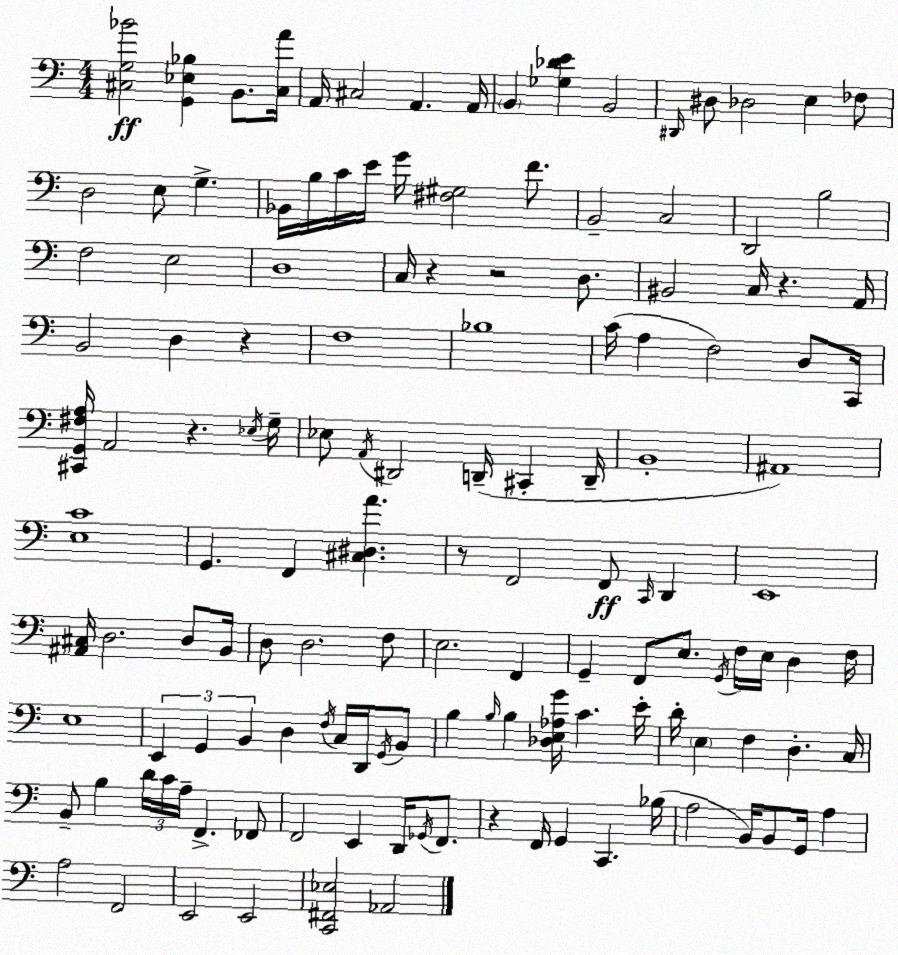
X:1
T:
M:4/4
L:1/8
K:Am clef=bass
!ff![^C,G,_B]4 [G,,_E,_B,]2 =B,,3/2 [^C,A]/2 | A,,/2 ^C,4 A,,3 A,,/2 | B,,2 [_G,_DE]2 B,,4 | {^D,,/2} ^D, _D,4 E,2 _F, |
D,4 E, !accent!G,3 | _B,,/2 =B,/2 C/2 E/2 G/2 [^F,^G,]4 =F3/2 | !tenuto!B,,4 C,4 | D,,4 B,4 |
F,4 E,4 | D,8 | C,/2 z2 z4 D,3/2 | ^B,,4 C,/2 z3 A,,/2 |
B,,4 D,2 z2 | F,8 | _B,8 | (C/2 A,2 F,4) D, C,,/2 |
[^C,,G,,^F,A,]/2 A,,4 z3 {/_E,/2} !tenuto!G,/2 | _E, {/A,,/2} ^D,,4 (!tenuto!=D,,/2 .^C,,2 !tenuto!=D,,/2 | .B,,8 | ^A,,8) |
[E,C]8 | G,,3 F,,2 [^C,^D,A]3 | z F,,4 !ff!F,, {C,,/2} D,,2 | E,,8 |
[^A,,^C,]/2 D,6 D, B,,/2 | D, D,6 F, | E,6 F,,2 | !tenuto!G,,2 F,, E,3/2 {/G,,/2} F,/2 E,/2 D,2 F,/2 |
E,8 | (3E,,2 G,,2 B,,2 D,2 {/F,/2} C,/2 D,,/2 {/G,,/2} B,, | B,2 {B,/2} B,2 [_D,E,_A,G]/2 C3 .E/2 | .D/2 E,2 F,2 .D,3 C,/2 |
!tenuto!B,, B,2 (3D/2 C/2 !tenuto!A,/2 !accent!F,,3 _F,, | F,,4 E,,2 D,,/2 {/_G,,/2} F,,3/2 | z2 F,,/2 G,,2 C,,3 (_B,/2 | A,4 B,,/2) B,, G,,/2 A,2 |
A,4 F,,4 | E,,4 E,,4 | [C,,^F,,_E,]4 _A,,4 |]